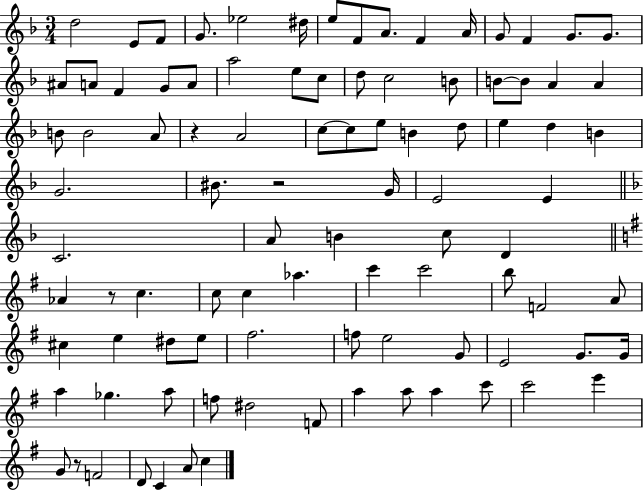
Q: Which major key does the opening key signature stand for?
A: F major